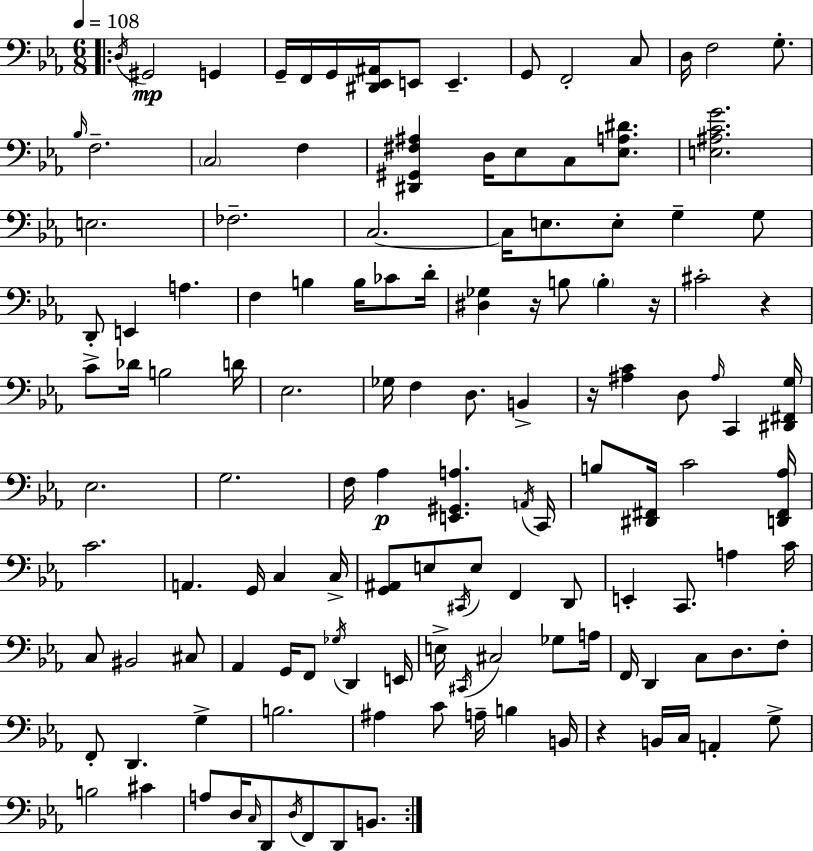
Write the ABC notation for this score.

X:1
T:
M:6/8
L:1/8
Q:1/4=108
K:Cm clef=bass
|: {/D,/2} !mp!^G,,4 =G,,2 | !tenuto!G,,/2 F,,/2 G,,/2 [^D,,E,,^A,,]/2 =E,, !tenuto!=E,,3 | G,, .F,,4 C, | D,/2 F,4 .G,3/2 |
{B,/2} !tenuto!F,6 | C,4 F,2 | [^D,,^G,,^F,^A,]2 =D,/2 E, C, [E,=A,^D]3/2 | [=E,^A,CG]6 |
=E,6 | !tenuto!_F,6 | C,6- | C,/2 =E,3/2 .=E, !tenuto!G,2 G, |
.D,, =E,,2 =A,3 | F,2 =B,2 =B,/2 _C .D/2 | [^D,_G,]2 z/2 =B, .=B,2 z/2 | .^C4 z2 |
!accent!C _D/2 =B,4 =D/2 | E,6 | _G,/2 F,2 D,3/2 !accent!=B,,2 | z/2 [^A,C]2 D, {^A,/2} C,,2 [^D,,^F,,G,]/2 |
E,6 | G,6 | F,/2 !p!A,2 [=E,,^G,,=A,]3 {/=A,,/2} C,,/2 | =B, [^D,,^F,,]/2 C4 [=D,,^F,,A,]/2 |
C6 | =A,,3 G,,/2 C,2 !accent!C,/2 | [G,,^A,,] =E, {/^C,,/2} =E, F,,2 D,, | .=E,,2 C,,3/2 =A,2 C/2 |
C, ^B,,4 ^C, | A,,2 G,,/2 F,, {/_G,/2} D,,2 =E,,/2 | !accent!=E,/2 {/^C,,/2} ^C,4 _G, =A,/2 | F,,/2 D,,2 C, D,3/2 .F, |
.F,, D,,3 !accent!G,2 | =B,6 | ^A,2 C !tenuto!=A,/2 =B,2 =B,,/2 | z2 =B,,/2 C,/2 .=A,,2 !accent!G, |
=B,4 ^C2 | =A, D,/2 {C,/2} D,, {/D,/2} F,, D,, =B,,3/2 :|